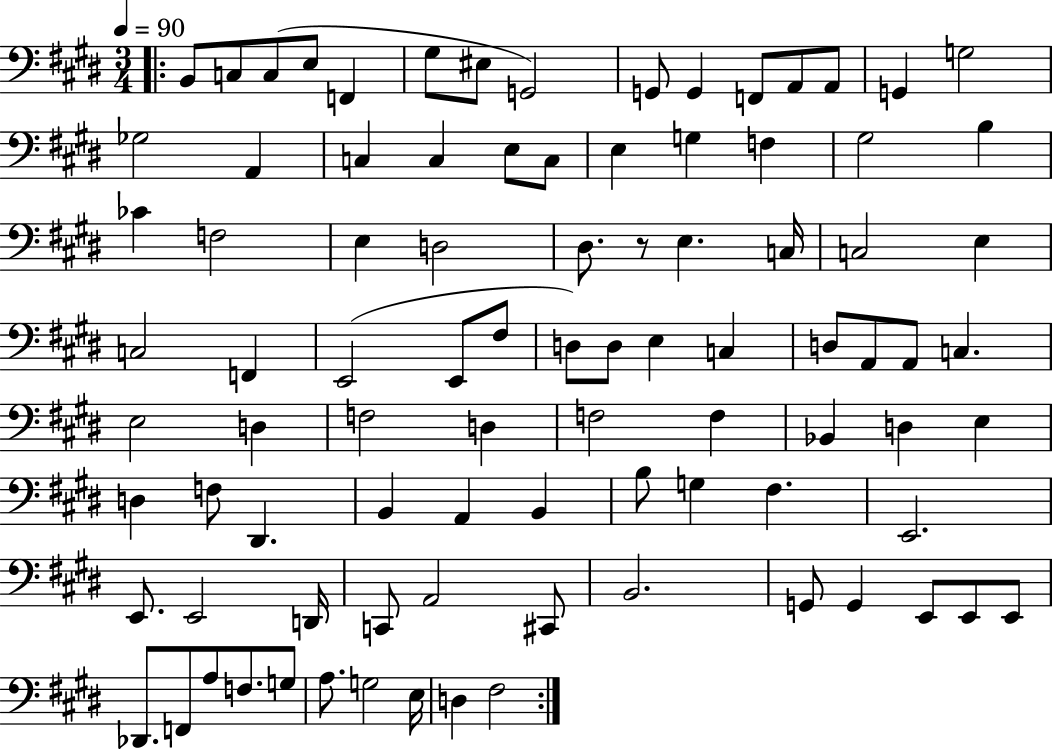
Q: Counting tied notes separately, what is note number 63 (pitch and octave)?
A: B2